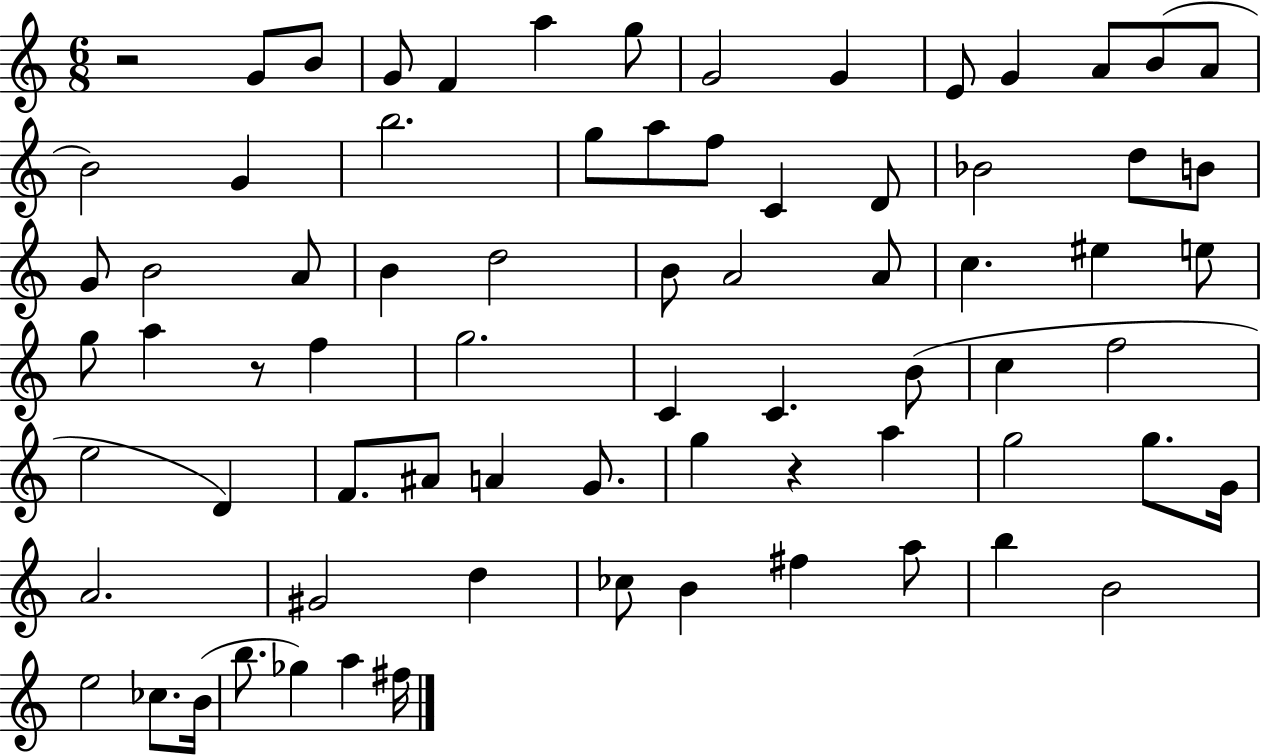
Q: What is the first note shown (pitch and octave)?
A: G4